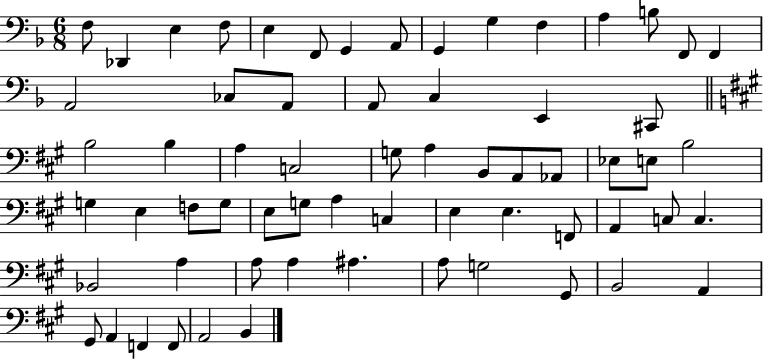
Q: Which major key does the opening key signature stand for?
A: F major